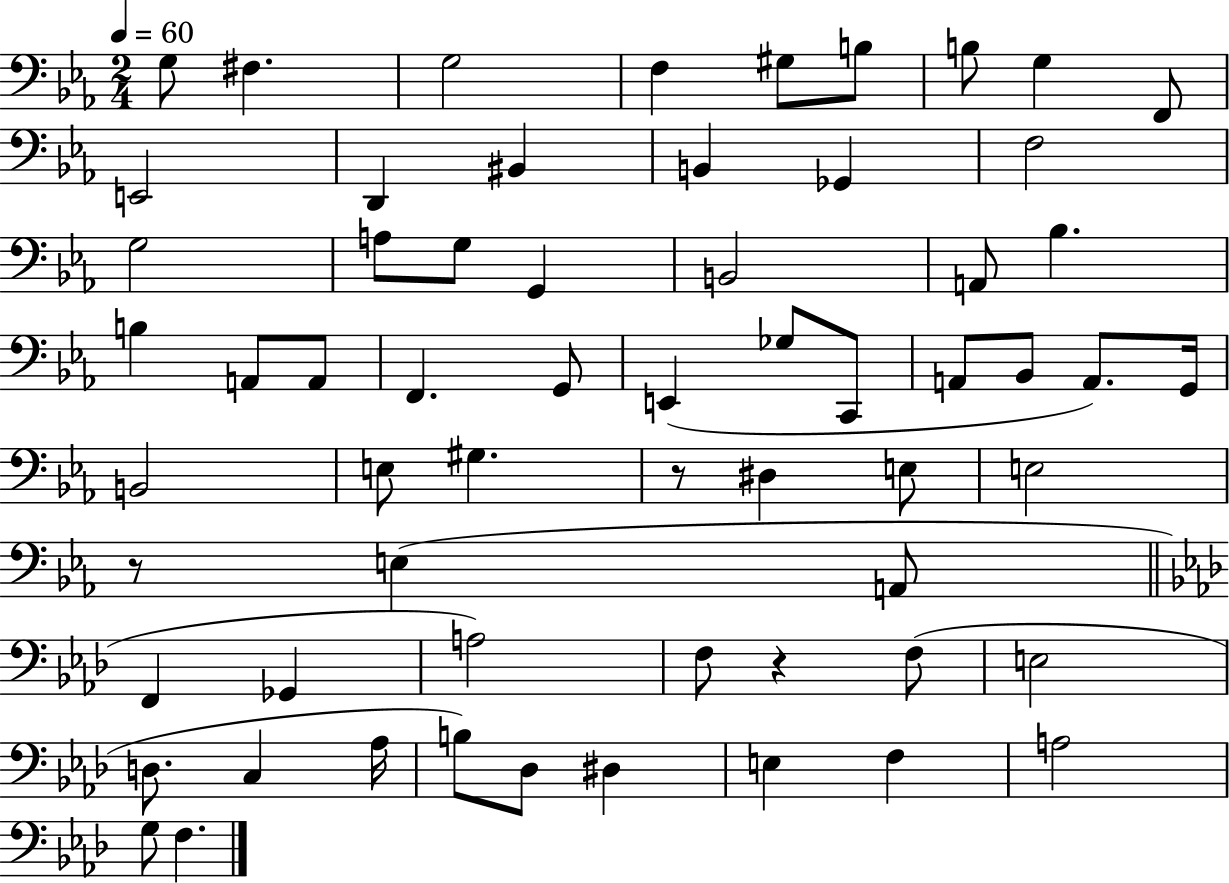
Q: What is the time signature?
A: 2/4